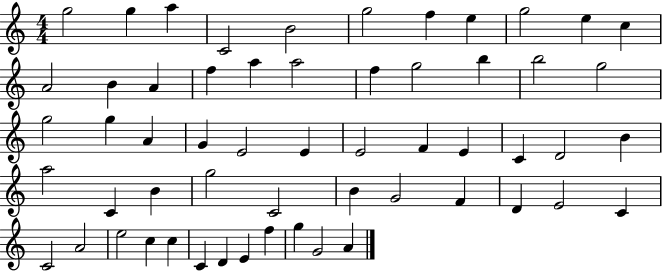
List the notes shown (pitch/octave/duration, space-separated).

G5/h G5/q A5/q C4/h B4/h G5/h F5/q E5/q G5/h E5/q C5/q A4/h B4/q A4/q F5/q A5/q A5/h F5/q G5/h B5/q B5/h G5/h G5/h G5/q A4/q G4/q E4/h E4/q E4/h F4/q E4/q C4/q D4/h B4/q A5/h C4/q B4/q G5/h C4/h B4/q G4/h F4/q D4/q E4/h C4/q C4/h A4/h E5/h C5/q C5/q C4/q D4/q E4/q F5/q G5/q G4/h A4/q